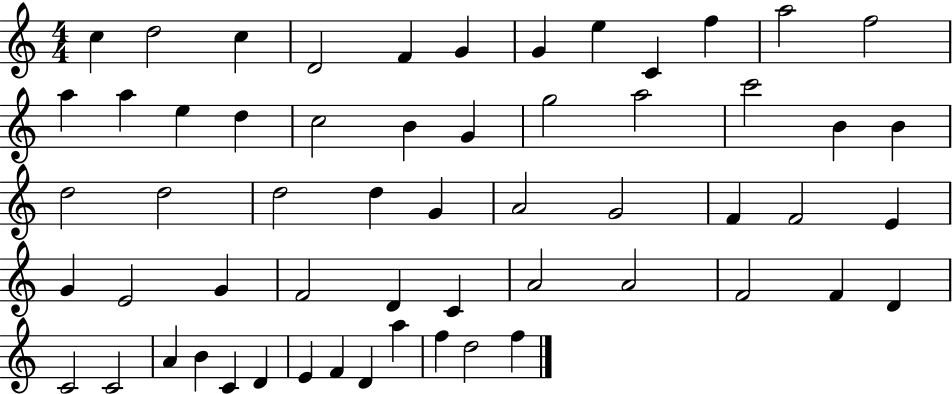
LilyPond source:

{
  \clef treble
  \numericTimeSignature
  \time 4/4
  \key c \major
  c''4 d''2 c''4 | d'2 f'4 g'4 | g'4 e''4 c'4 f''4 | a''2 f''2 | \break a''4 a''4 e''4 d''4 | c''2 b'4 g'4 | g''2 a''2 | c'''2 b'4 b'4 | \break d''2 d''2 | d''2 d''4 g'4 | a'2 g'2 | f'4 f'2 e'4 | \break g'4 e'2 g'4 | f'2 d'4 c'4 | a'2 a'2 | f'2 f'4 d'4 | \break c'2 c'2 | a'4 b'4 c'4 d'4 | e'4 f'4 d'4 a''4 | f''4 d''2 f''4 | \break \bar "|."
}